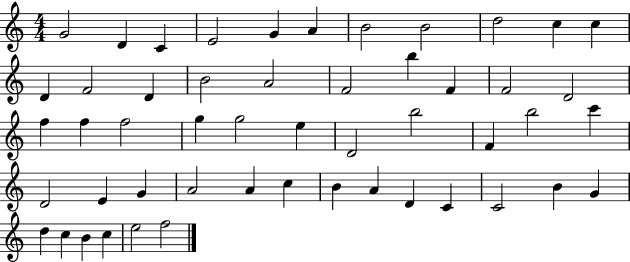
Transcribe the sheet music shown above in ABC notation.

X:1
T:
M:4/4
L:1/8
K:C
G4 D2 C2 | E4 G2 A2 | B4 B4 | d4 c2 c2 |
D2 F4 D2 | B4 A4 | F4 b2 F2 | F4 D4 |
f2 f2 f4 | g2 g4 e2 | D4 b4 | F2 b4 c'2 |
D4 E2 G2 | A4 A2 c2 | B2 A2 D2 C2 | C4 B2 G2 |
d2 c2 B2 c2 | e4 f4 |]